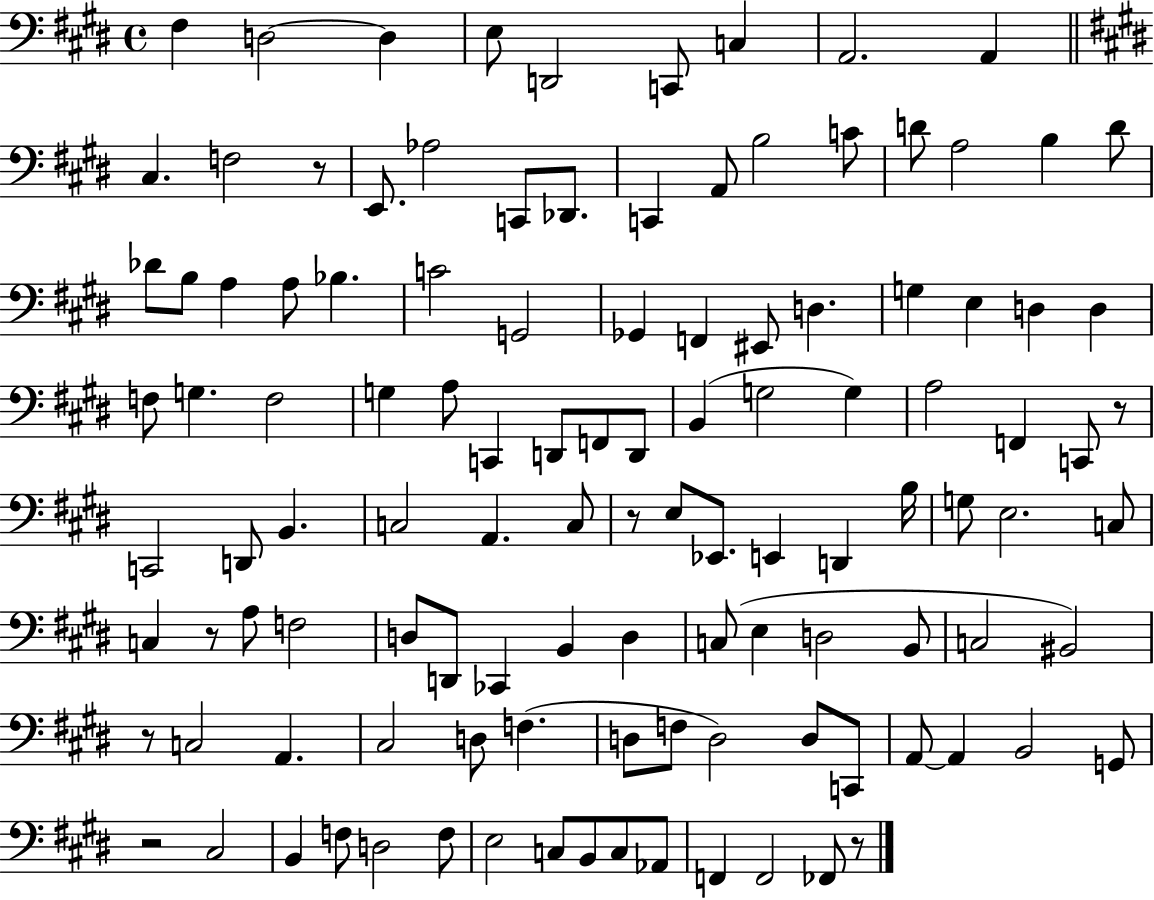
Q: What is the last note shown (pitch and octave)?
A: Fb2